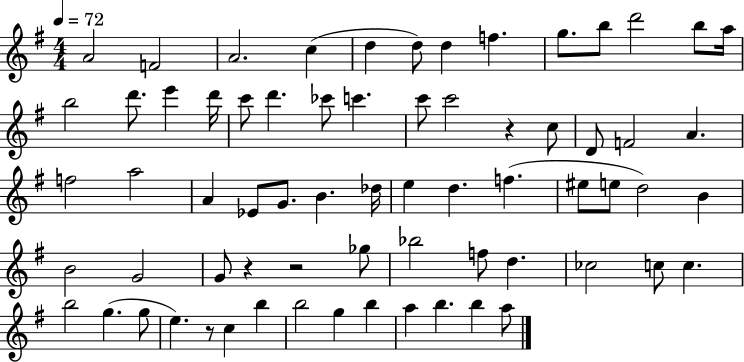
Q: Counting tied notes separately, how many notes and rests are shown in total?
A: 68